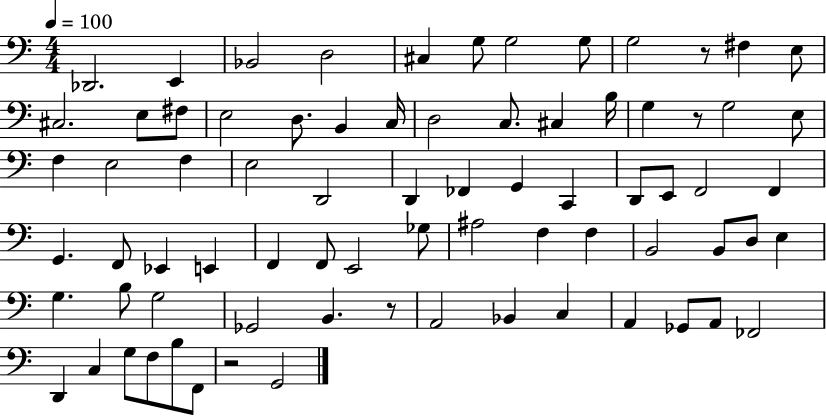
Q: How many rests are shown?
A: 4